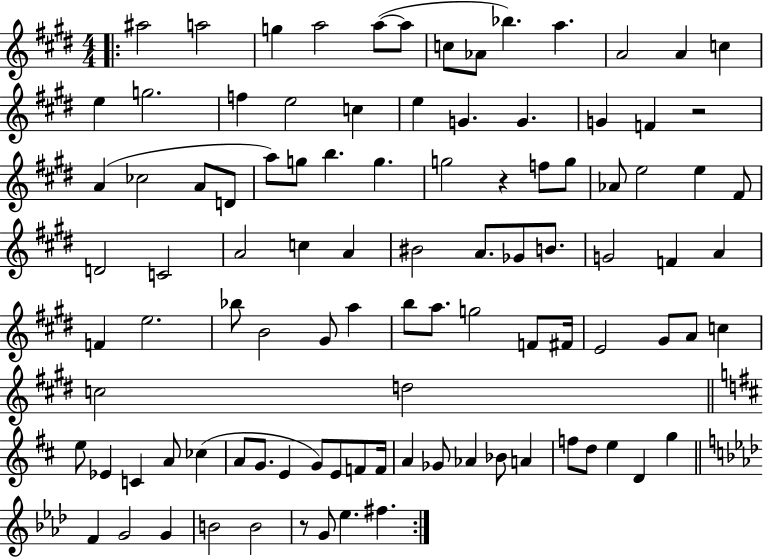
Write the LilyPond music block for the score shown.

{
  \clef treble
  \numericTimeSignature
  \time 4/4
  \key e \major
  \repeat volta 2 { \bar ".|:" ais''2 a''2 | g''4 a''2 a''8~( a''8 | c''8 aes'8 bes''4.) a''4. | a'2 a'4 c''4 | \break e''4 g''2. | f''4 e''2 c''4 | e''4 g'4. g'4. | g'4 f'4 r2 | \break a'4( ces''2 a'8 d'8 | a''8) g''8 b''4. g''4. | g''2 r4 f''8 g''8 | aes'8 e''2 e''4 fis'8 | \break d'2 c'2 | a'2 c''4 a'4 | bis'2 a'8. ges'8 b'8. | g'2 f'4 a'4 | \break f'4 e''2. | bes''8 b'2 gis'8 a''4 | b''8 a''8. g''2 f'8 fis'16 | e'2 gis'8 a'8 c''4 | \break c''2 d''2 | \bar "||" \break \key d \major e''8 ees'4 c'4 a'8 ces''4( | a'8 g'8. e'4 g'8) e'8 f'8 f'16 | a'4 ges'8 aes'4 bes'8 a'4 | f''8 d''8 e''4 d'4 g''4 | \break \bar "||" \break \key aes \major f'4 g'2 g'4 | b'2 b'2 | r8 g'8 ees''4. fis''4. | }
}